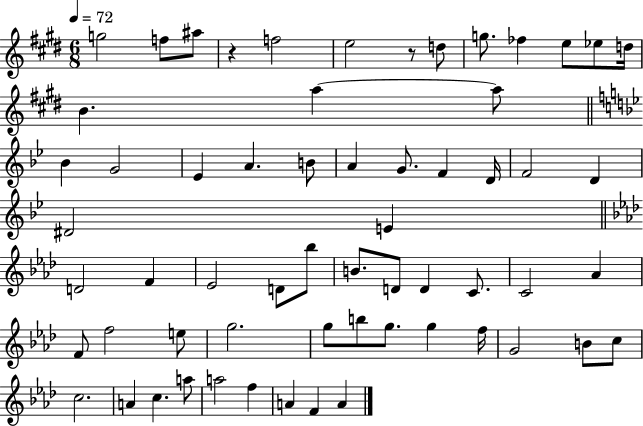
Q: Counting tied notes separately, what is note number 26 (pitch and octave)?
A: D#4